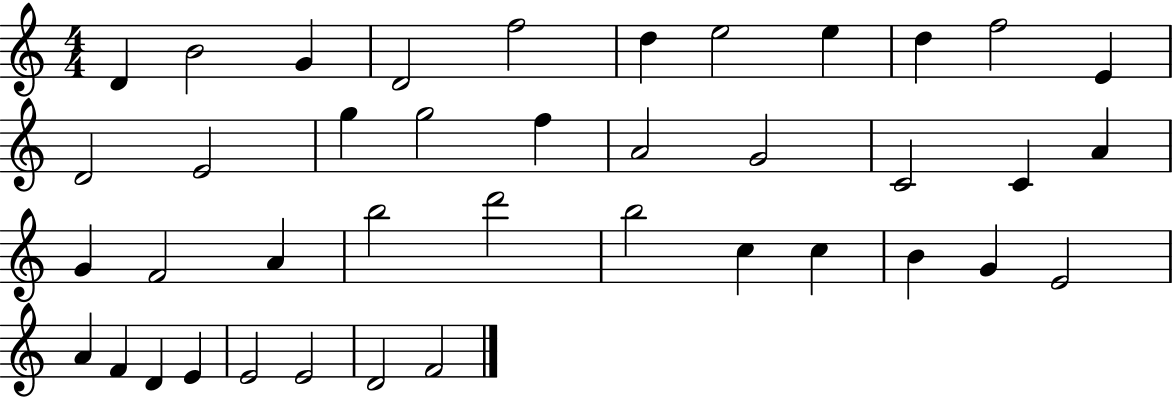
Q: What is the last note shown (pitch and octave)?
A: F4